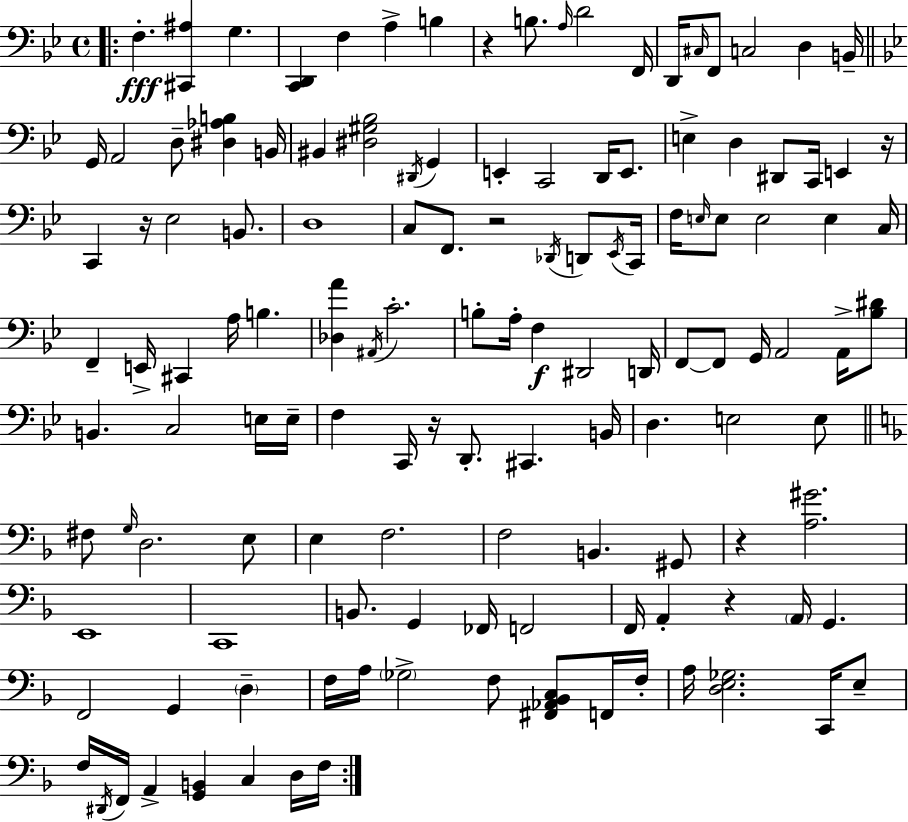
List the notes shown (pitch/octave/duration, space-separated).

F3/q. [C#2,A#3]/q G3/q. [C2,D2]/q F3/q A3/q B3/q R/q B3/e. {A3/s} D4/h F2/s D2/s {C#3/s} F2/e C3/h D3/q B2/s G2/s A2/h D3/e [D#3,Ab3,B3]/q B2/s B#2/q [D#3,G#3,Bb3]/h {D#2/s} G2/q E2/q C2/h D2/s E2/e. E3/q D3/q D#2/e C2/s E2/q R/s C2/q R/s Eb3/h B2/e. D3/w C3/e F2/e. R/h {Db2/s} D2/e {Eb2/s} C2/s F3/s {E3/s} E3/e E3/h E3/q C3/s F2/q E2/s C#2/q A3/s B3/q. [Db3,A4]/q {A#2/s} C4/h. B3/e A3/s F3/q D#2/h D2/s F2/e F2/e G2/s A2/h A2/s [Bb3,D#4]/e B2/q. C3/h E3/s E3/s F3/q C2/s R/s D2/e. C#2/q. B2/s D3/q. E3/h E3/e F#3/e {G3/s} D3/h. E3/e E3/q F3/h. F3/h B2/q. G#2/e R/q [A3,G#4]/h. E2/w C2/w B2/e. G2/q Fb2/s F2/h F2/s A2/q R/q A2/s G2/q. F2/h G2/q D3/q F3/s A3/s Gb3/h F3/e [F#2,Ab2,Bb2,C3]/e F2/s F3/s A3/s [D3,E3,Gb3]/h. C2/s E3/e F3/s {D#2/s} F2/s A2/q [G2,B2]/q C3/q D3/s F3/s